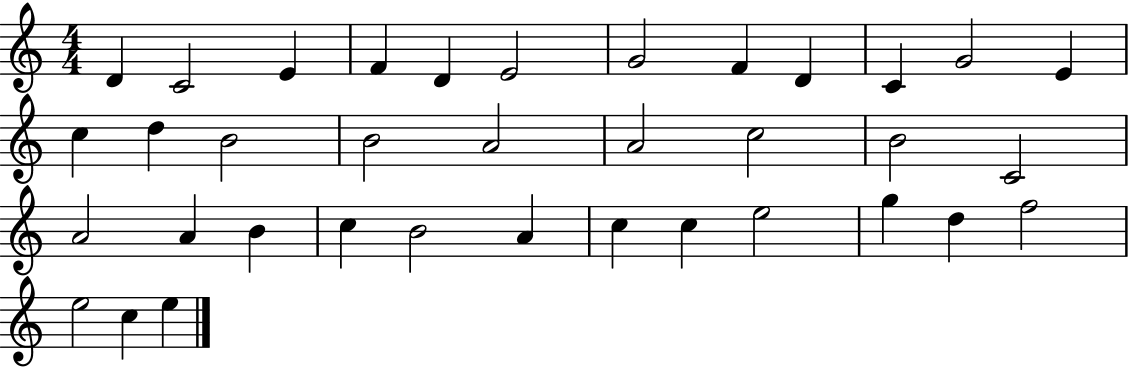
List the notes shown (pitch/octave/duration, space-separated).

D4/q C4/h E4/q F4/q D4/q E4/h G4/h F4/q D4/q C4/q G4/h E4/q C5/q D5/q B4/h B4/h A4/h A4/h C5/h B4/h C4/h A4/h A4/q B4/q C5/q B4/h A4/q C5/q C5/q E5/h G5/q D5/q F5/h E5/h C5/q E5/q